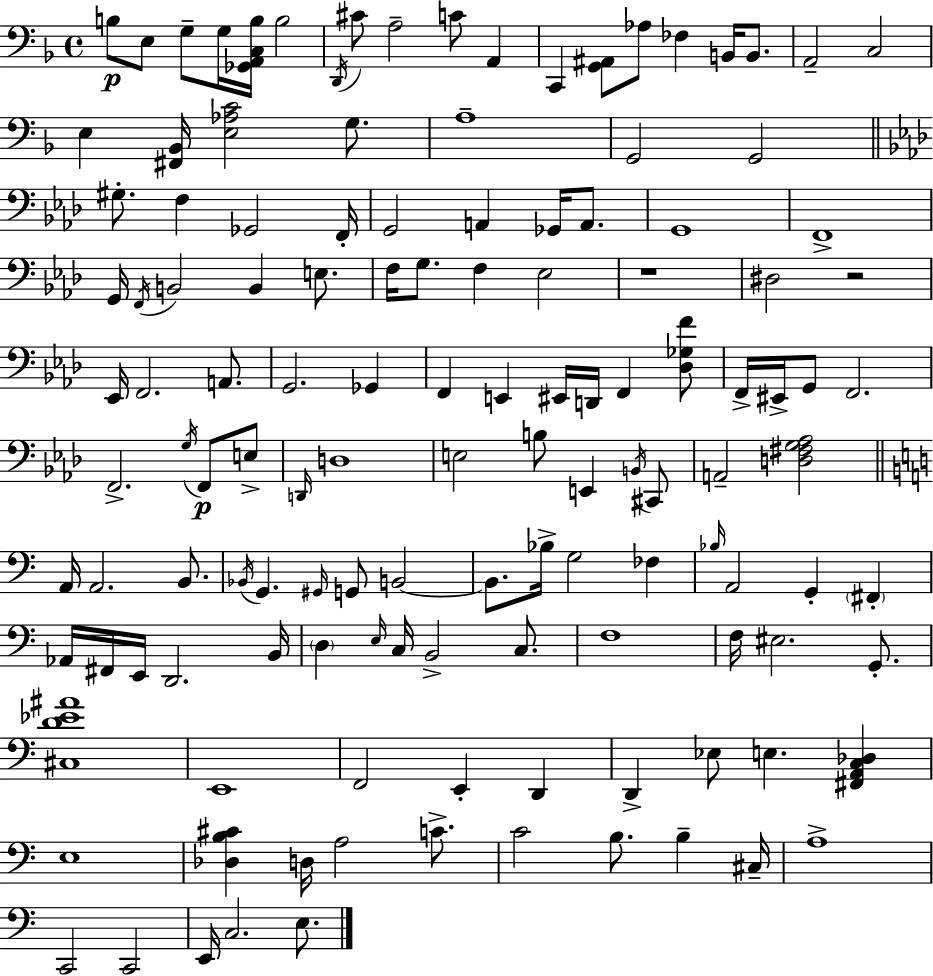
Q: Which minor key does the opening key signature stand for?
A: D minor